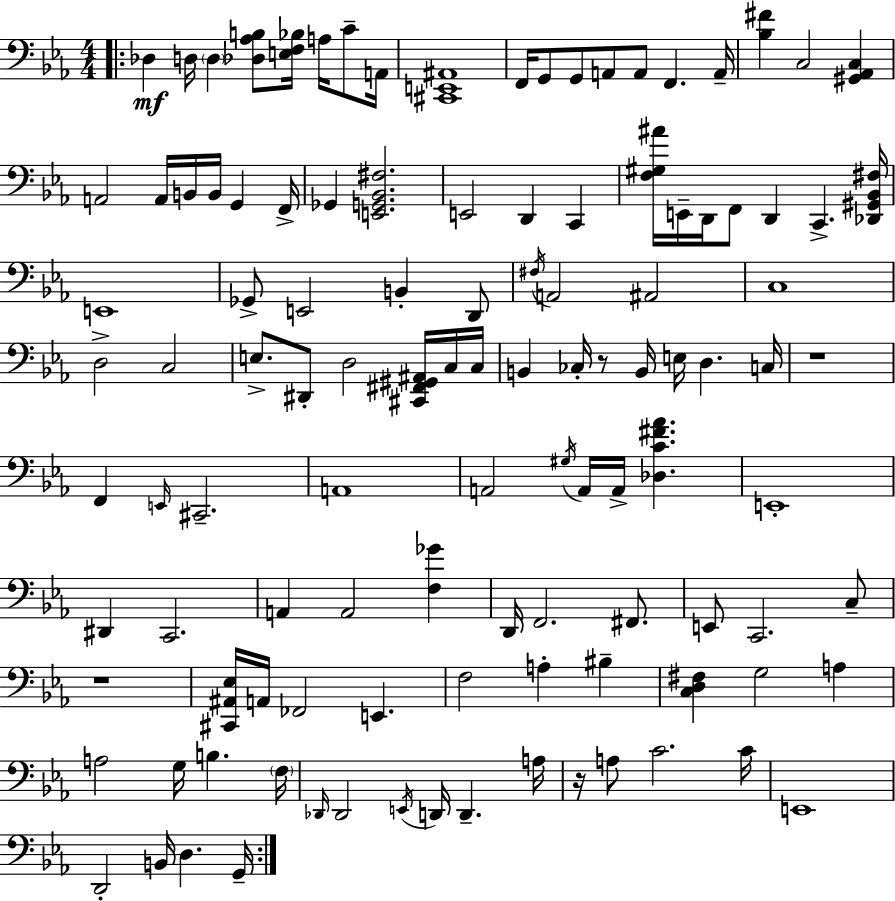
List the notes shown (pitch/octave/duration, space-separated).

Db3/q D3/s D3/q [Db3,Ab3,B3]/e [E3,F3,Bb3]/s A3/s C4/e A2/s [C#2,E2,A#2]/w F2/s G2/e G2/e A2/e A2/e F2/q. A2/s [Bb3,F#4]/q C3/h [G#2,Ab2,C3]/q A2/h A2/s B2/s B2/s G2/q F2/s Gb2/q [E2,G2,Bb2,F#3]/h. E2/h D2/q C2/q [F3,G#3,A#4]/s E2/s D2/s F2/e D2/q C2/q. [Db2,G#2,Bb2,F#3]/s E2/w Gb2/e E2/h B2/q D2/e {F#3/s} A2/h A#2/h C3/w D3/h C3/h E3/e. D#2/e D3/h [C#2,F#2,G#2,A#2]/s C3/s C3/s B2/q Cb3/s R/e B2/s E3/s D3/q. C3/s R/w F2/q {E2/s} C#2/h. A2/w A2/h {G#3/s} A2/s A2/s [Db3,C4,F#4,Ab4]/q. E2/w D#2/q C2/h. A2/q A2/h [F3,Gb4]/q D2/s F2/h. F#2/e. E2/e C2/h. C3/e R/w [C#2,A#2,Eb3]/s A2/s Fb2/h E2/q. F3/h A3/q B#3/q [C3,D3,F#3]/q G3/h A3/q A3/h G3/s B3/q. F3/s {Db2/s} Db2/h {E2/s} D2/s D2/q. A3/s R/s A3/e C4/h. C4/s E2/w D2/h B2/s D3/q. G2/s